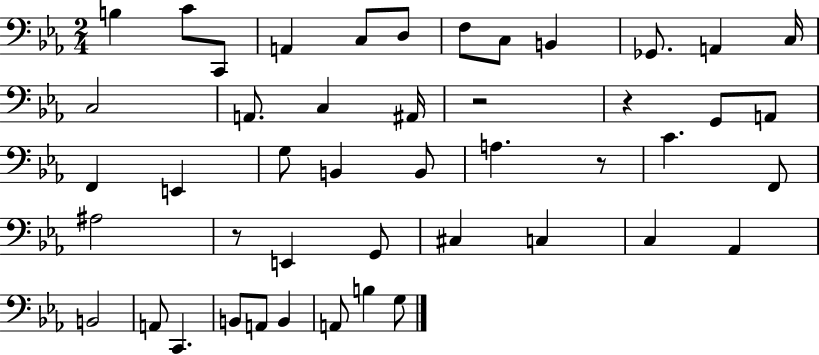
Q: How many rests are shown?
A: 4